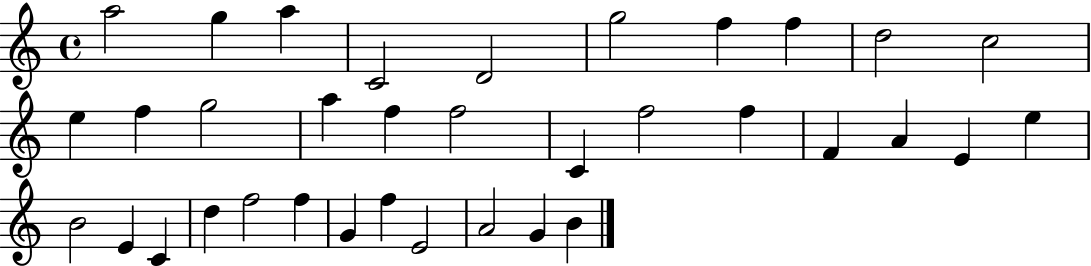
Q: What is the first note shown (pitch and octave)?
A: A5